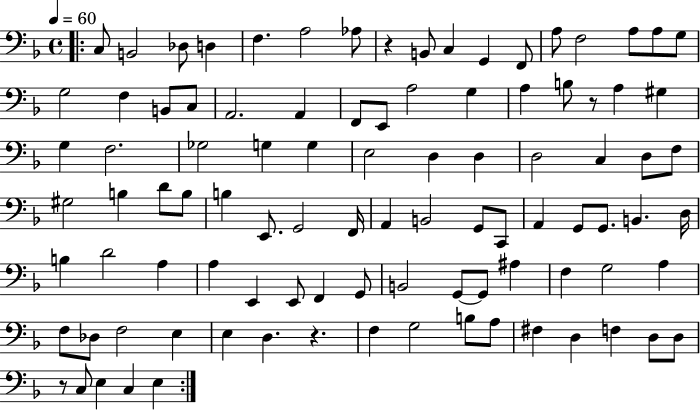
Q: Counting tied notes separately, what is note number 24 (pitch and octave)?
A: E2